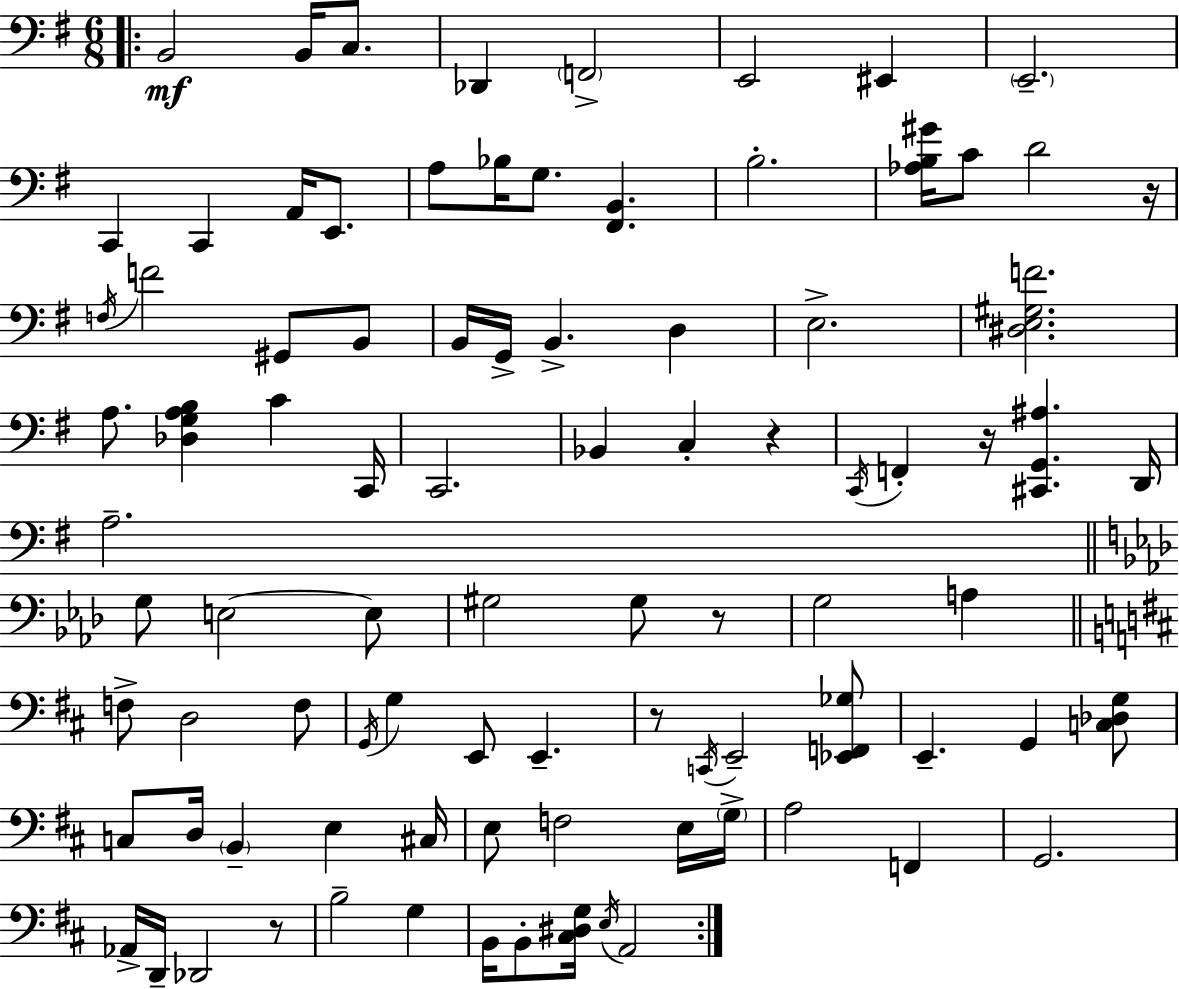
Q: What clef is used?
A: bass